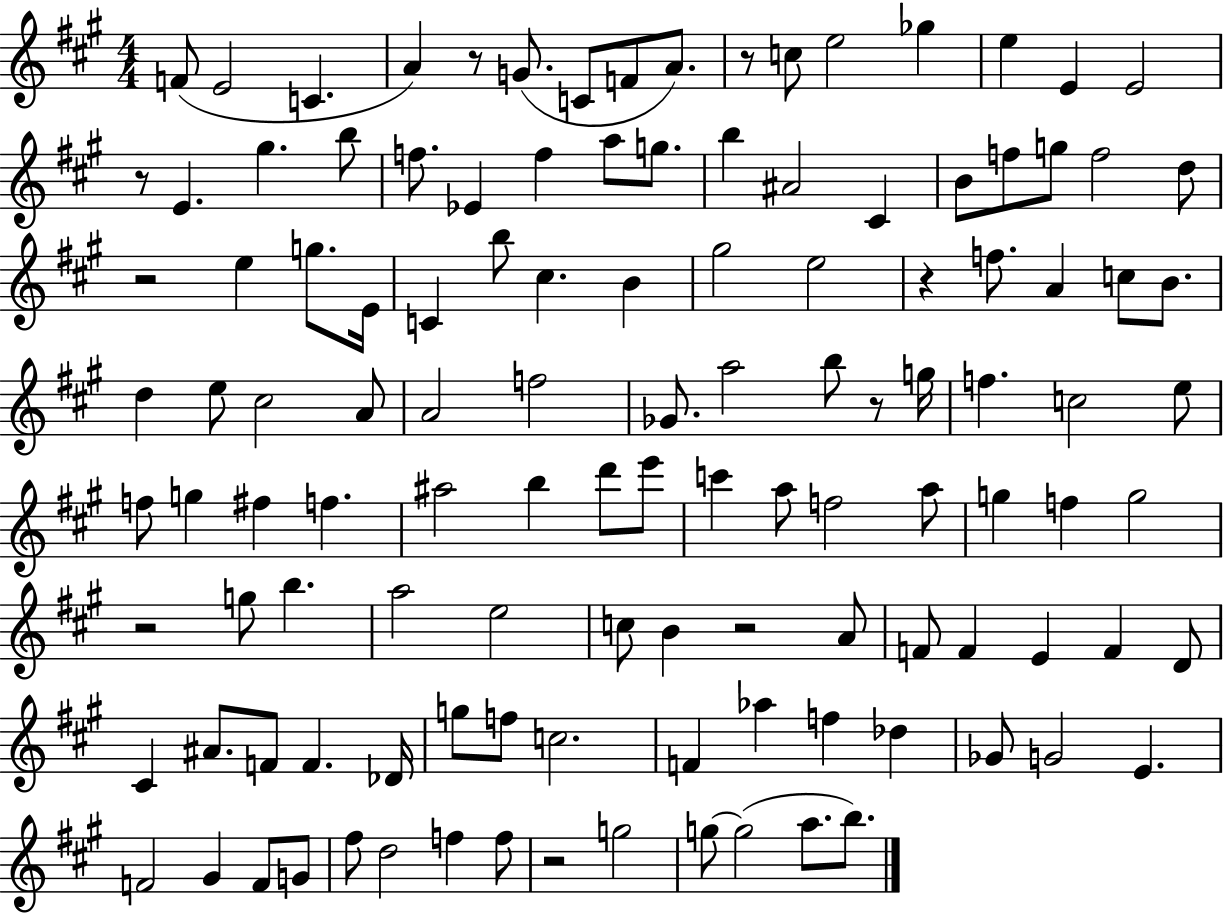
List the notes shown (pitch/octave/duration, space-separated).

F4/e E4/h C4/q. A4/q R/e G4/e. C4/e F4/e A4/e. R/e C5/e E5/h Gb5/q E5/q E4/q E4/h R/e E4/q. G#5/q. B5/e F5/e. Eb4/q F5/q A5/e G5/e. B5/q A#4/h C#4/q B4/e F5/e G5/e F5/h D5/e R/h E5/q G5/e. E4/s C4/q B5/e C#5/q. B4/q G#5/h E5/h R/q F5/e. A4/q C5/e B4/e. D5/q E5/e C#5/h A4/e A4/h F5/h Gb4/e. A5/h B5/e R/e G5/s F5/q. C5/h E5/e F5/e G5/q F#5/q F5/q. A#5/h B5/q D6/e E6/e C6/q A5/e F5/h A5/e G5/q F5/q G5/h R/h G5/e B5/q. A5/h E5/h C5/e B4/q R/h A4/e F4/e F4/q E4/q F4/q D4/e C#4/q A#4/e. F4/e F4/q. Db4/s G5/e F5/e C5/h. F4/q Ab5/q F5/q Db5/q Gb4/e G4/h E4/q. F4/h G#4/q F4/e G4/e F#5/e D5/h F5/q F5/e R/h G5/h G5/e G5/h A5/e. B5/e.